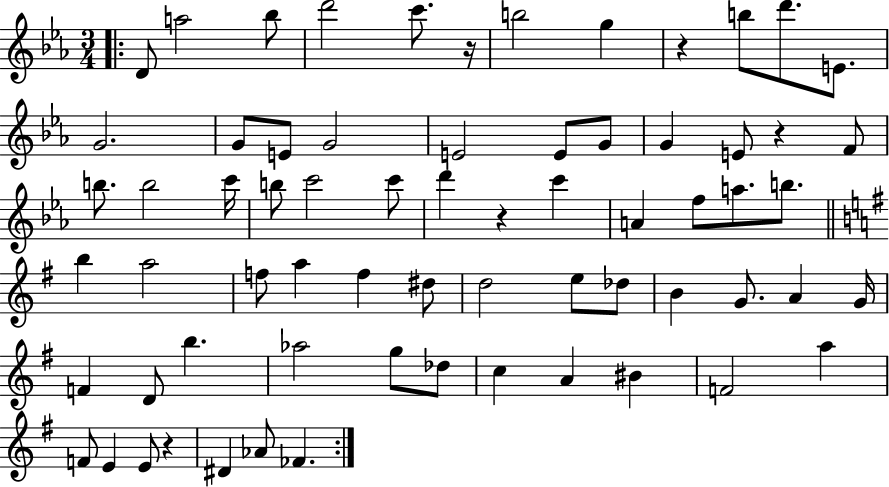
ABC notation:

X:1
T:
M:3/4
L:1/8
K:Eb
|: D =a4 b | d'4 c'3/2 z/2 | =b4 g2 | z2 =b d'3/2 =E3/2 |
G6 | G =E G4 | =E4 =E G | G2 =E z2 F |
=b3/2 =b4 c'/2 | =b c'4 c' | d'2 z2 c'2 | =A2 f =a3/2 =b3/2 ||
K:G
b2 a4 | =f a2 =f2 ^d | d4 e _d | B2 G3/2 A2 G/2 |
=F2 D b3 | _a4 g _d | c2 A2 ^B2 | =F4 a2 |
=F E2 E z2 | ^D2 _A _F3 :|